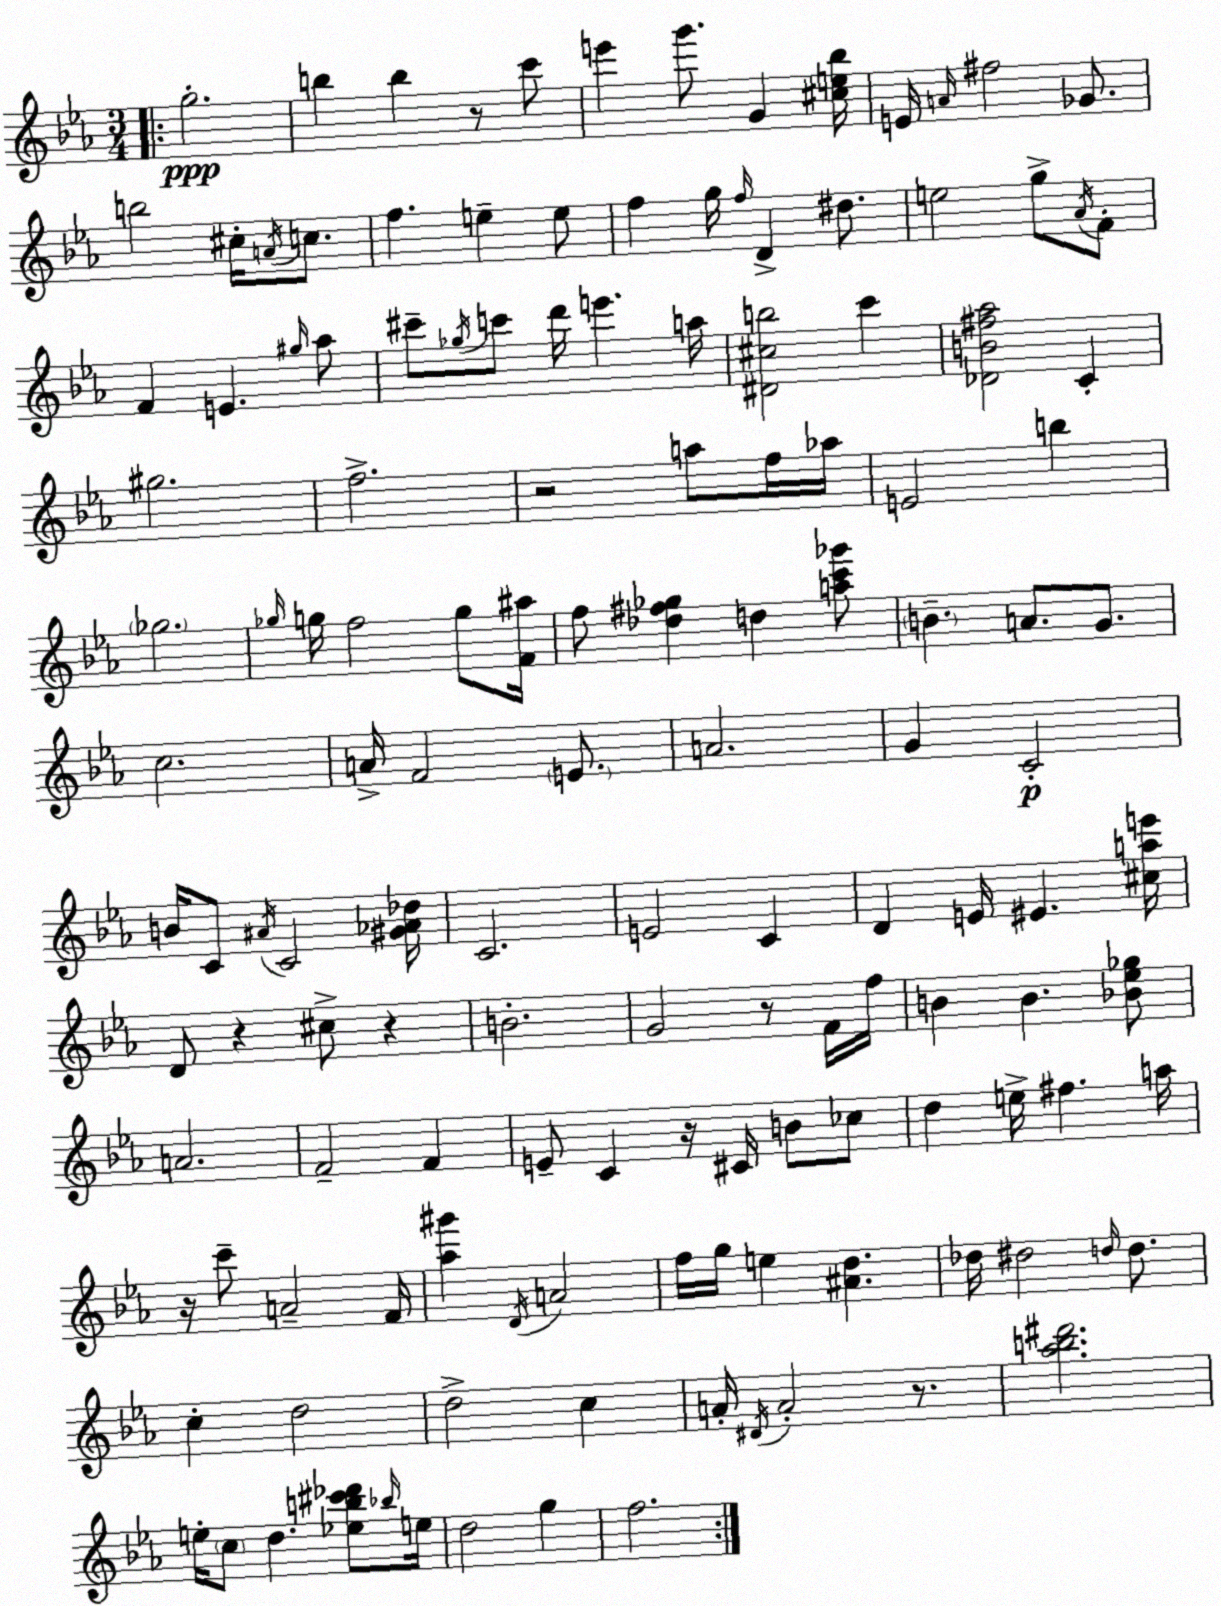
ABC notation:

X:1
T:
M:3/4
L:1/8
K:Eb
|: !ppp!.g6 | =b2 =b2 z c' | =e'2 g'3/2 G2 [^c=eb]/2 | =E/2 {=A/2} ^f4 _G3/2 |
=b4 .^c/2 {/=A/2} =c3/2 | f3 !tenuto!=e2 =e | f2 g/2 {f/2} !accent!D2 ^d3/2 | =e4 !accent!g {/A/2} .F |
F2 =E3 {^g/2} a | !tenuto!^c' {/_g/2} =c' d'/2 =e'3 =a/2 | [^D^c=b]4 =c'2 | [_D=B^fa]4 .C2 |
^g6 | !accent!f6 | z4 =a f/2 _a/2 | =E4 =b2 |
_g6 | {_g/2} =g/2 f4 =g [F^a]/2 | f [_d^f_g]2 =d2 [=ac'_g'] | !tenuto!=B3 =A3/2 G3/2 |
c6 | !accent!=A/2 F4 =E3/2 | =A6 | G2 !p!.C4 |
=B/2 C {/^A/2} C4 [^G_A_d]/2 | C6 | =E4 C2 | D2 =E/2 ^E3 [^c=a=e']/2 |
D z2 !accent!^c z2 | .=B6 | G4 z F/2 f/2 | =B2 =B3 [_Be_g] |
=A6 | !tenuto!F4 F2 | !tenuto!=E C2 z/2 ^C/2 =B _c | d2 !accent!=e/2 ^f3 =a/2 |
z/2 !tenuto!c' !tenuto!=A4 F/2 | [a^g']2 {/D/2} =A4 | f/2 g/2 =e2 [^Ad]3 | _d/2 ^d4 {=d/2} =d3/2 |
.c2 d4 | !accent!d4 c2 | .=A/2 {/^D/2} .=A4 z3/2 | [a=b^d']6 |
.=e/2 c d3 [_e=b^c'_d'] {_b/2} =e/2 | d4 g2 | f6 :|